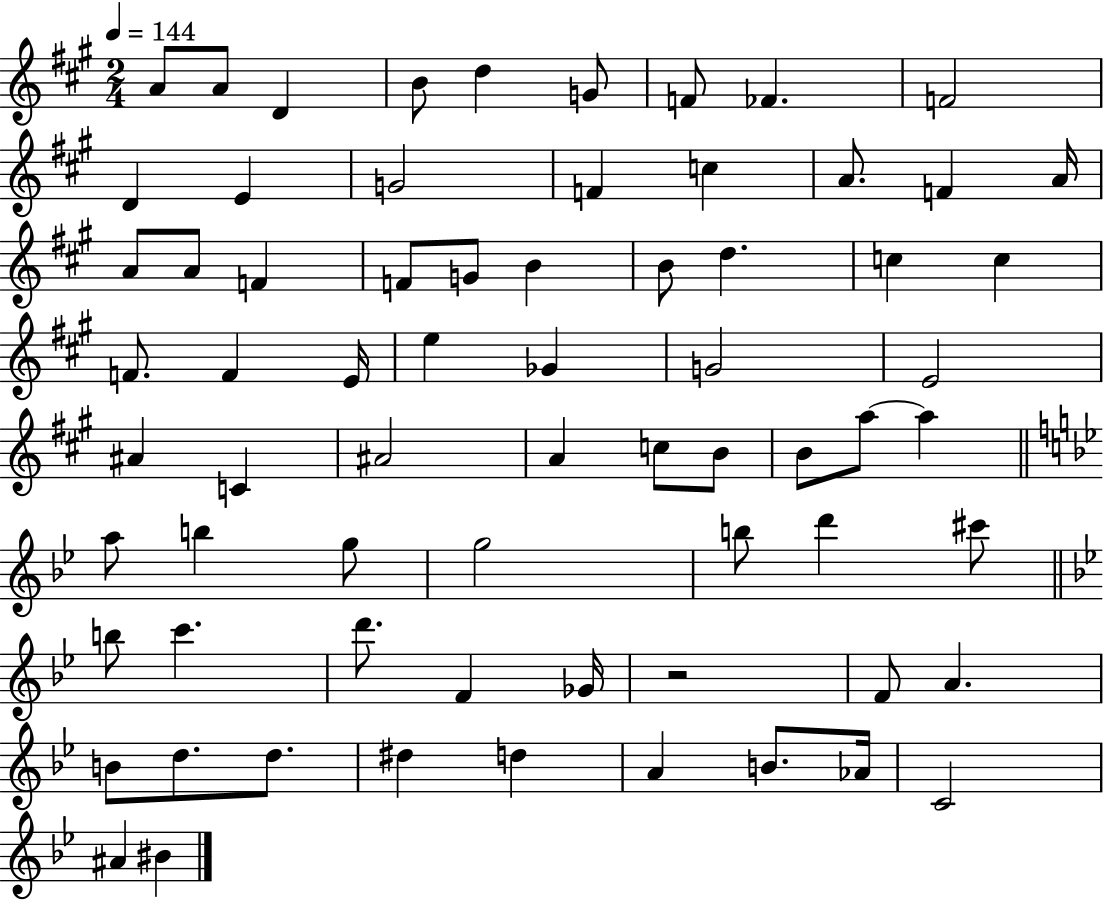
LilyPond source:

{
  \clef treble
  \numericTimeSignature
  \time 2/4
  \key a \major
  \tempo 4 = 144
  a'8 a'8 d'4 | b'8 d''4 g'8 | f'8 fes'4. | f'2 | \break d'4 e'4 | g'2 | f'4 c''4 | a'8. f'4 a'16 | \break a'8 a'8 f'4 | f'8 g'8 b'4 | b'8 d''4. | c''4 c''4 | \break f'8. f'4 e'16 | e''4 ges'4 | g'2 | e'2 | \break ais'4 c'4 | ais'2 | a'4 c''8 b'8 | b'8 a''8~ a''4 | \break \bar "||" \break \key g \minor a''8 b''4 g''8 | g''2 | b''8 d'''4 cis'''8 | \bar "||" \break \key bes \major b''8 c'''4. | d'''8. f'4 ges'16 | r2 | f'8 a'4. | \break b'8 d''8. d''8. | dis''4 d''4 | a'4 b'8. aes'16 | c'2 | \break ais'4 bis'4 | \bar "|."
}